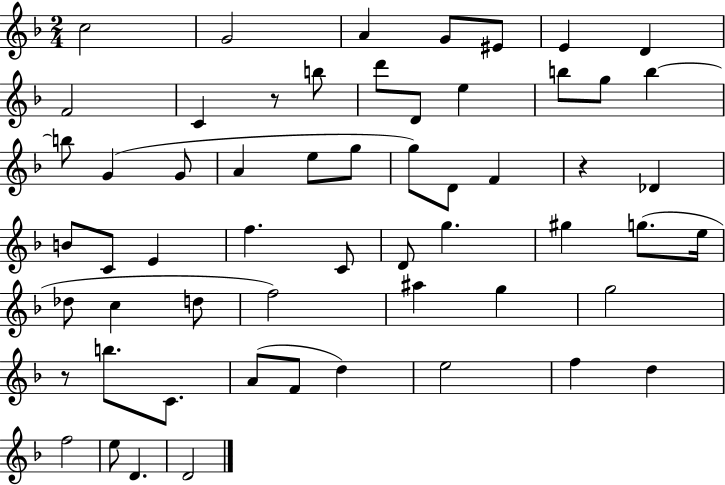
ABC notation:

X:1
T:
M:2/4
L:1/8
K:F
c4 | G4 | A2 G ^E | E2 D2 |
F4 | C2 z =b | d' D e2 | =b g =b2- |
=b (G2 G | A2 e g | g) D F2 | z2 _D2 |
=B C E2 | f3 C | D g3 | ^g2 (=g3/2 e/2 |
_d c2 =d | f4) | ^a2 g2 | g4 |
z =b3/2 C3/2 | (A F d2) | e4 | f2 d2 |
f4 | e D3 | D4 |]